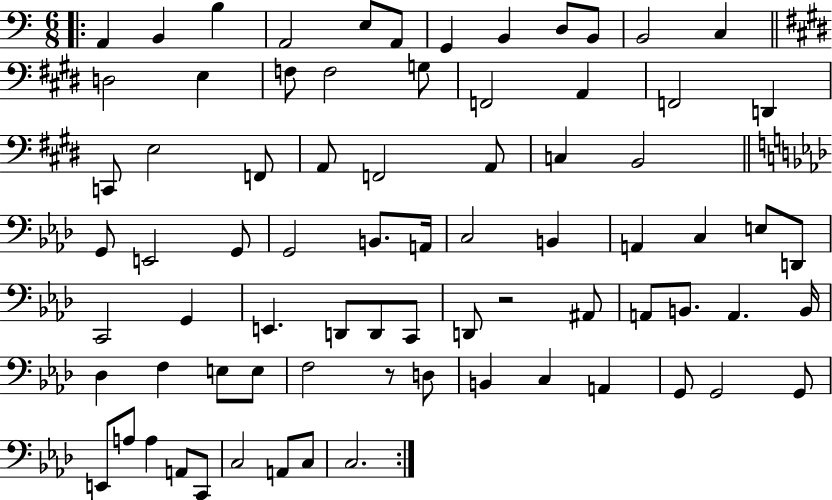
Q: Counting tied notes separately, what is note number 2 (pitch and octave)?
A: B2